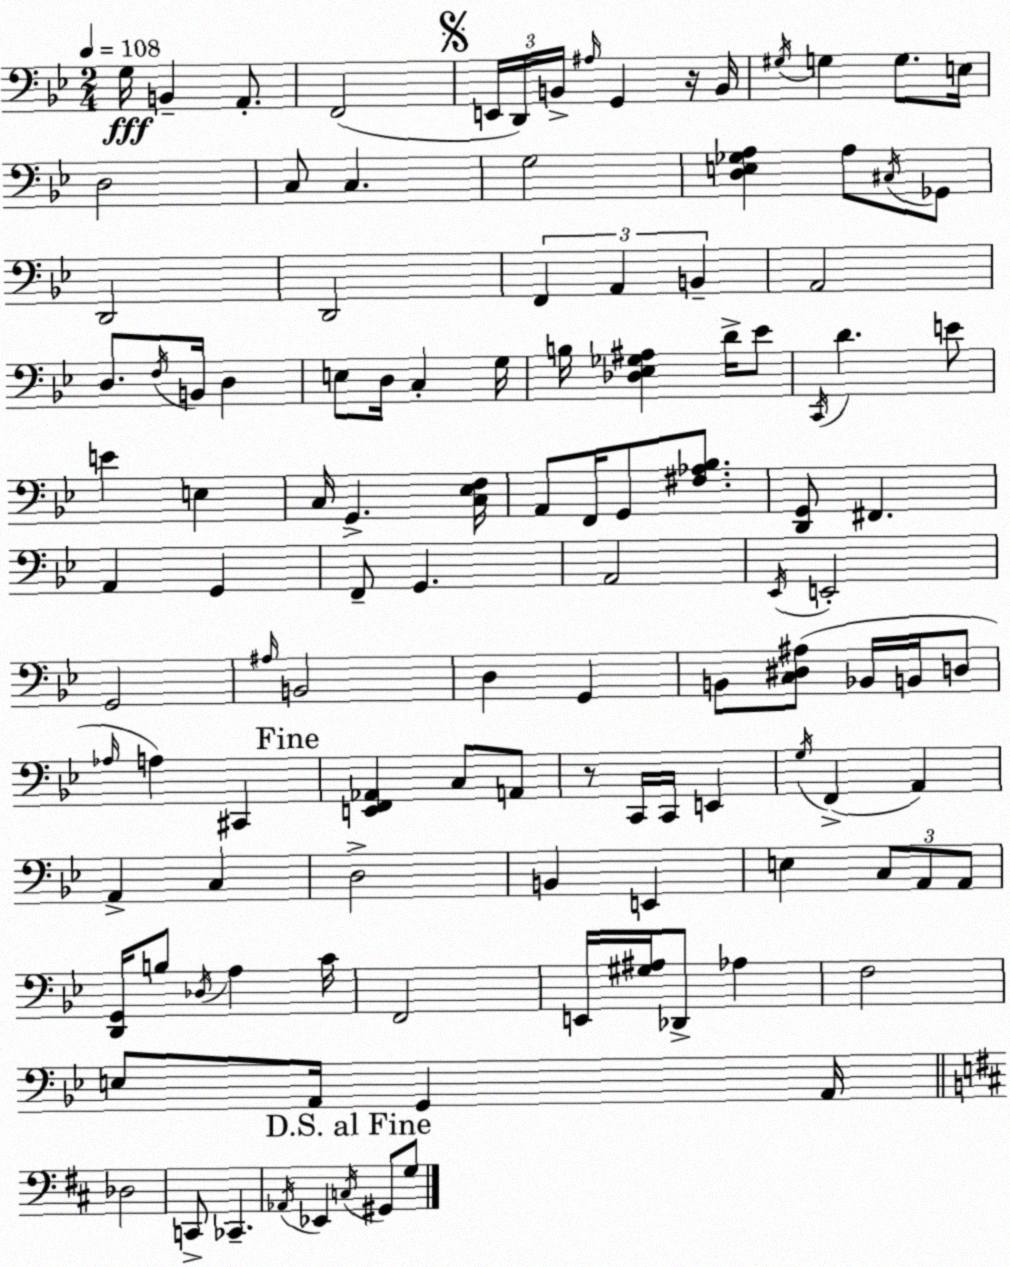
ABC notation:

X:1
T:
M:2/4
L:1/8
Q:1/4=108
K:Bb clef=bass
!fff!G,/2 !tenuto!=B,,2 .A,,3/2 | (F,,4 !segno!| (3=E,,/2 D,,/2) !accent!=B,,/2 {^A,/2} G,,2 z/2 =B,,/2 | {/^G,/2} =G,2 =G,3/2 =E,/2 |
D,4 | C, C,3 | G,4 | [D,=E,_G,A,]2 A, {/^C,/2} _G,, |
D,,4 | D,,4 | (3F,,2 A,,2 !tenuto!=B,,2 | A,,4 |
D,3/2 {/F,/2} =B,,/2 D,2 | =E, D,/2 .C,2 G,/2 | =B,/2 [_D,E,_G,^A,]2 !accent!=D/2 E | {/C,,/2} D3 =E |
=E2 =E,2 | C,/2 !accent!G,,3 [C,E,F,]/2 | A,, F,,/2 G,, [^F,_A,B,]3/2 | [D,,G,,] ^F,,3 |
A,,2 G,,2 | !tenuto!F,, G,,3 | A,,4 | {/E,,/2} .=E,,4 |
G,,4 | {^A,/2} =B,,4 | D,2 G,,2 | =B,, ([C,^D,^A,] _B,,/2 =B,,/2 =D, |
{_A,/2} =A,2) ^C,,2 "^Fine"| [=E,,F,,_A,,]2 C, =A,, | z C,,/2 C,,/2 =E,,2 | {/G,/2} (!accent!F,,2 A,,2) |
!accent!A,,2 C,2 | !accent!D,4 | =B,,2 =E,,2 | =E,2 (3C, A,, A,, |
[D,,G,,]/2 =B, {/_D,/2} A,2 C/2 | F,,4 | =E,,/2 [^G,^A,]/2 !accent!_D,, _A,2 | F,4 |
=E, A,,/2 G,,2 A,,/2 ||
K:D clef=bass
_D,4 | !accent!=C,, !tenuto!_C,,3 | {/_A,,/2} _E,,2 {/=C,/2} ^G,, =G, "^D.S. al Fine"|]